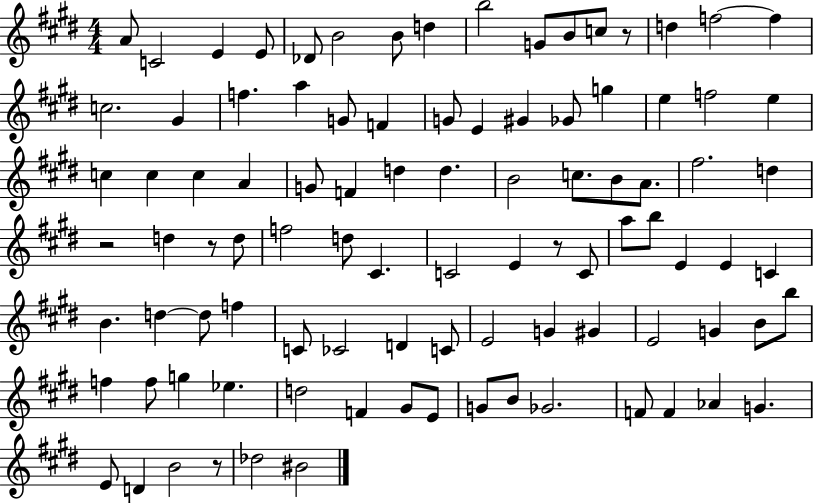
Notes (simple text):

A4/e C4/h E4/q E4/e Db4/e B4/h B4/e D5/q B5/h G4/e B4/e C5/e R/e D5/q F5/h F5/q C5/h. G#4/q F5/q. A5/q G4/e F4/q G4/e E4/q G#4/q Gb4/e G5/q E5/q F5/h E5/q C5/q C5/q C5/q A4/q G4/e F4/q D5/q D5/q. B4/h C5/e. B4/e A4/e. F#5/h. D5/q R/h D5/q R/e D5/e F5/h D5/e C#4/q. C4/h E4/q R/e C4/e A5/e B5/e E4/q E4/q C4/q B4/q. D5/q D5/e F5/q C4/e Cb4/h D4/q C4/e E4/h G4/q G#4/q E4/h G4/q B4/e B5/e F5/q F5/e G5/q Eb5/q. D5/h F4/q G#4/e E4/e G4/e B4/e Gb4/h. F4/e F4/q Ab4/q G4/q. E4/e D4/q B4/h R/e Db5/h B#4/h